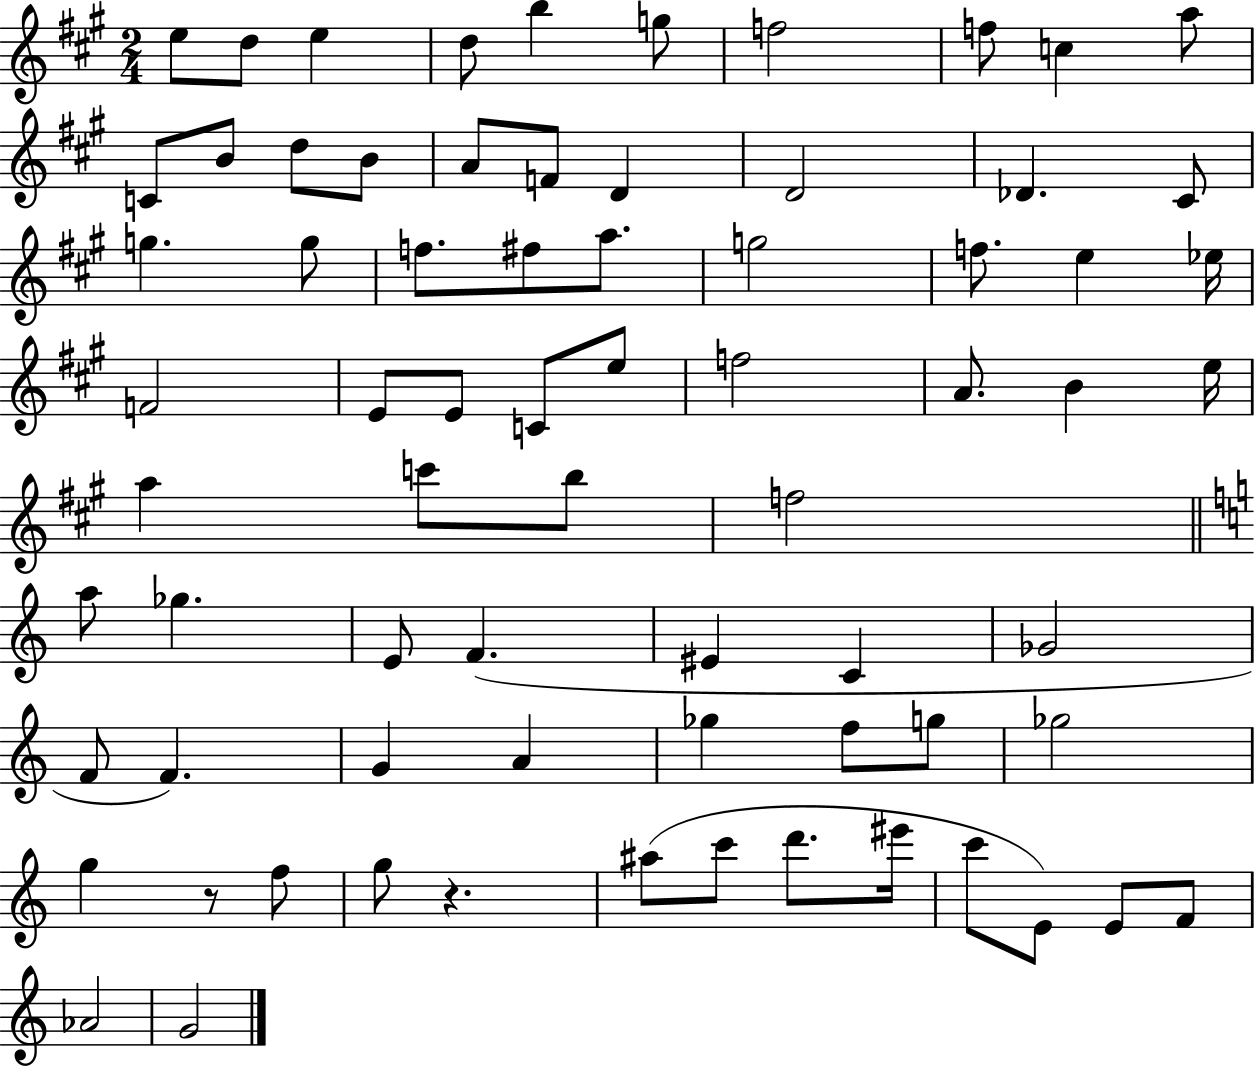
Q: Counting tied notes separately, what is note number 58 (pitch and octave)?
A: G5